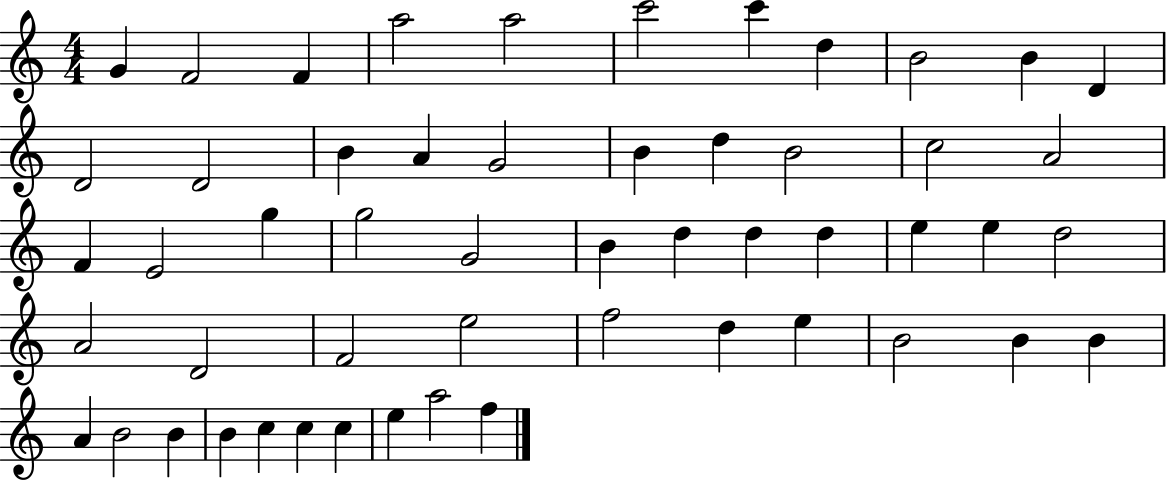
X:1
T:
M:4/4
L:1/8
K:C
G2 F4 F2 | a4 a4 | c'4 c'2 d2 | B4 B2 D2 |
D4 D4 | B2 A2 G4 | B2 d2 B4 | c4 A4 |
F2 E4 g2 | g4 G4 | B2 d2 d2 d2 | e2 e2 d4 |
A4 D4 | F4 e4 | f4 d2 e2 | B4 B2 B2 |
A2 B4 B2 | B2 c2 c2 c2 | e2 a4 f2 |]